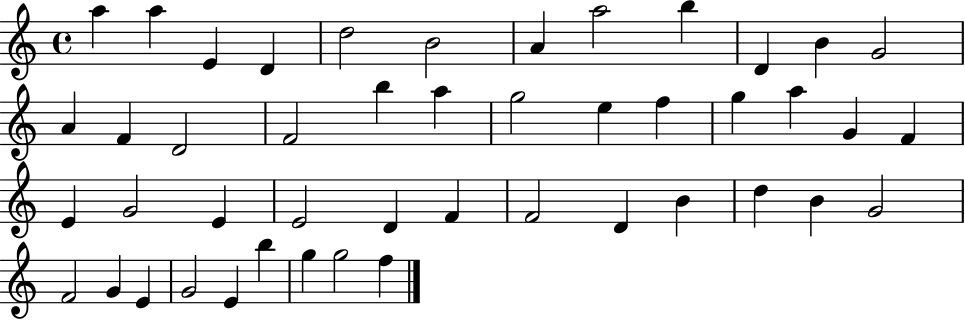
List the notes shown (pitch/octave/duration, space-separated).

A5/q A5/q E4/q D4/q D5/h B4/h A4/q A5/h B5/q D4/q B4/q G4/h A4/q F4/q D4/h F4/h B5/q A5/q G5/h E5/q F5/q G5/q A5/q G4/q F4/q E4/q G4/h E4/q E4/h D4/q F4/q F4/h D4/q B4/q D5/q B4/q G4/h F4/h G4/q E4/q G4/h E4/q B5/q G5/q G5/h F5/q